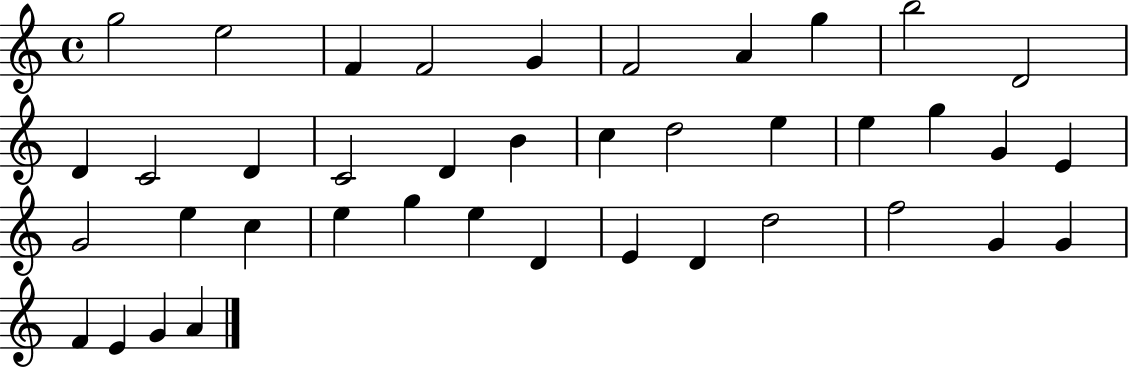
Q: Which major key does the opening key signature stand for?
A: C major